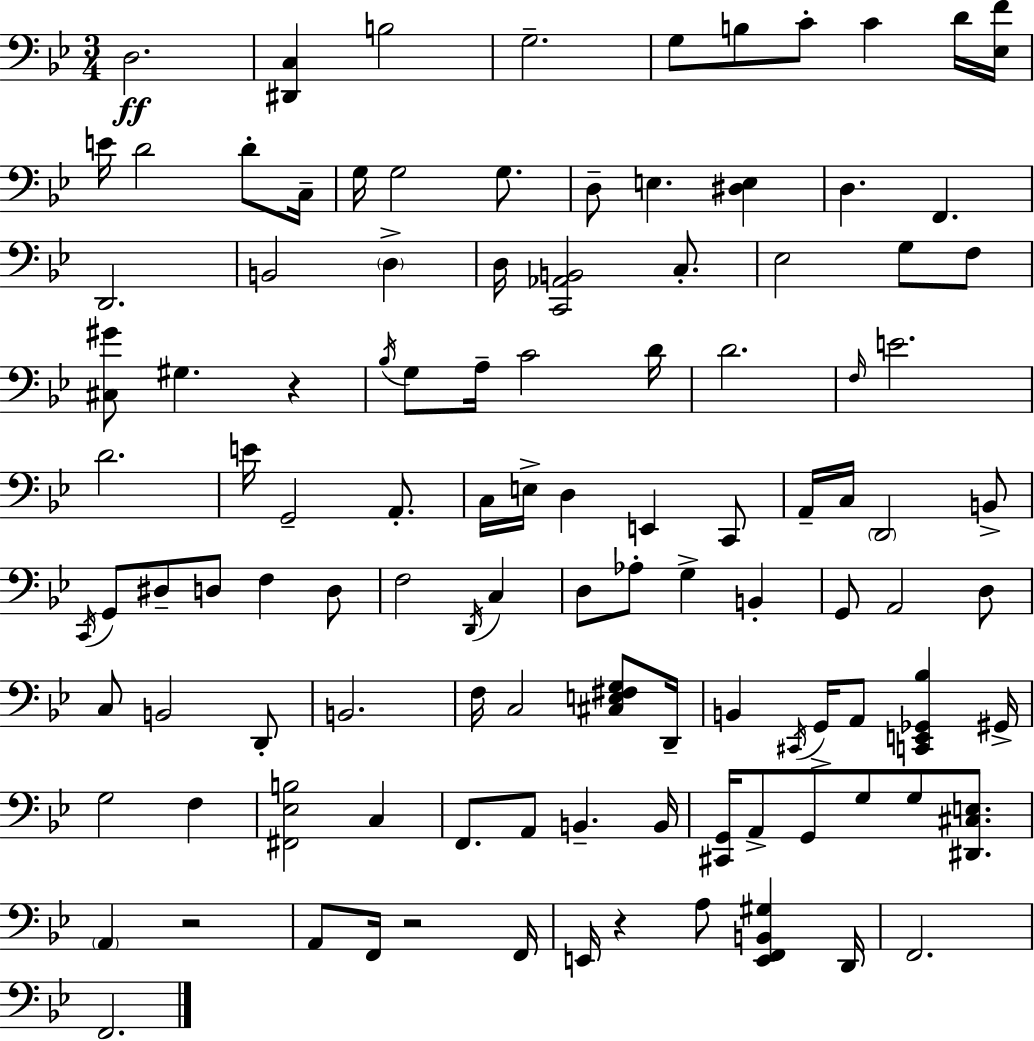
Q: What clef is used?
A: bass